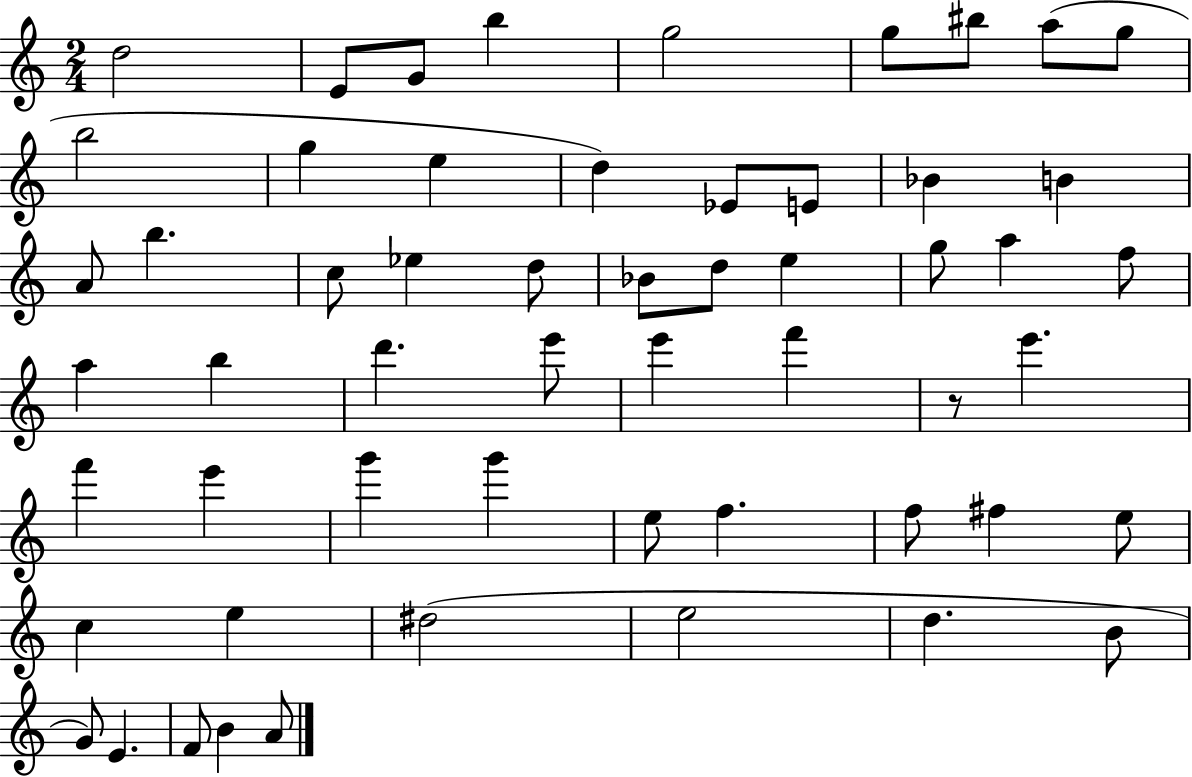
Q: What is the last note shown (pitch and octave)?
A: A4